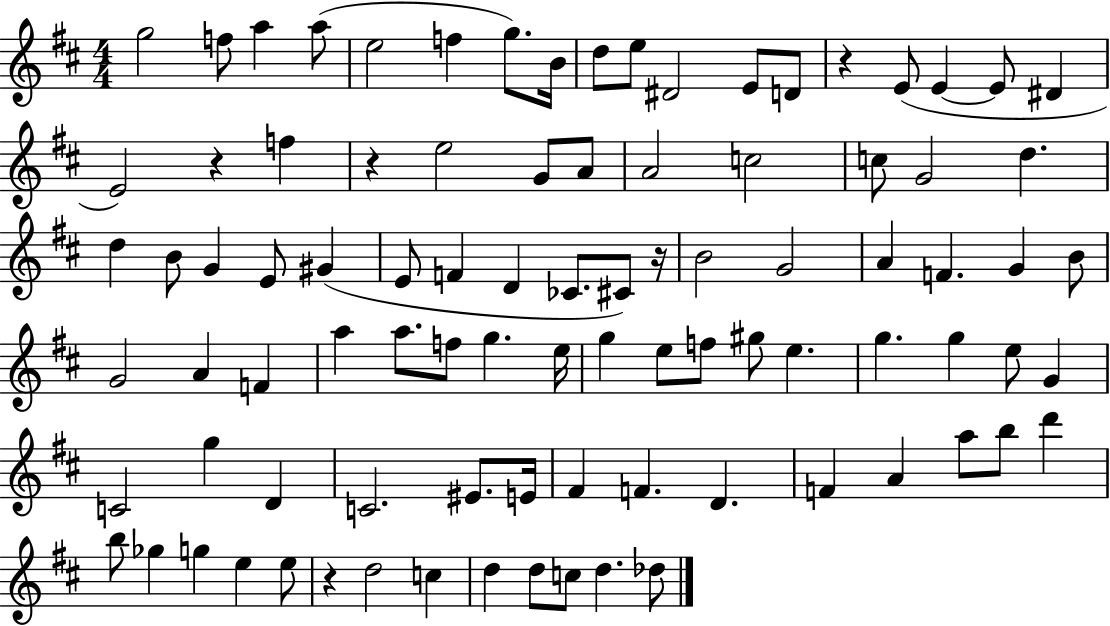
{
  \clef treble
  \numericTimeSignature
  \time 4/4
  \key d \major
  g''2 f''8 a''4 a''8( | e''2 f''4 g''8.) b'16 | d''8 e''8 dis'2 e'8 d'8 | r4 e'8( e'4~ e'8 dis'4 | \break e'2) r4 f''4 | r4 e''2 g'8 a'8 | a'2 c''2 | c''8 g'2 d''4. | \break d''4 b'8 g'4 e'8 gis'4( | e'8 f'4 d'4 ces'8. cis'8) r16 | b'2 g'2 | a'4 f'4. g'4 b'8 | \break g'2 a'4 f'4 | a''4 a''8. f''8 g''4. e''16 | g''4 e''8 f''8 gis''8 e''4. | g''4. g''4 e''8 g'4 | \break c'2 g''4 d'4 | c'2. eis'8. e'16 | fis'4 f'4. d'4. | f'4 a'4 a''8 b''8 d'''4 | \break b''8 ges''4 g''4 e''4 e''8 | r4 d''2 c''4 | d''4 d''8 c''8 d''4. des''8 | \bar "|."
}